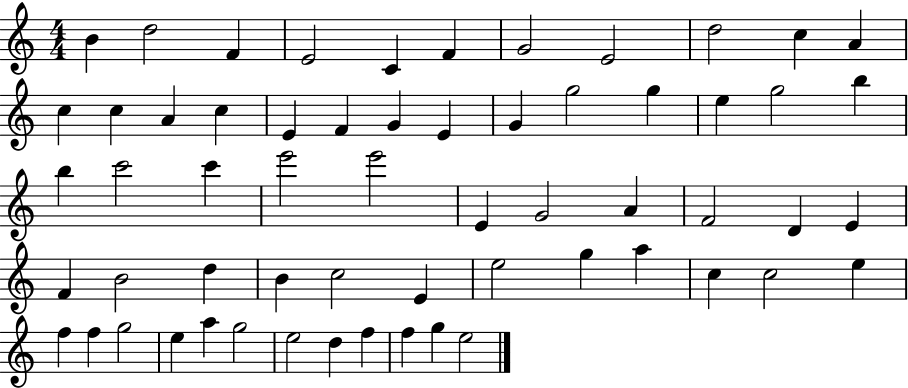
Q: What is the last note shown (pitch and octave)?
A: E5